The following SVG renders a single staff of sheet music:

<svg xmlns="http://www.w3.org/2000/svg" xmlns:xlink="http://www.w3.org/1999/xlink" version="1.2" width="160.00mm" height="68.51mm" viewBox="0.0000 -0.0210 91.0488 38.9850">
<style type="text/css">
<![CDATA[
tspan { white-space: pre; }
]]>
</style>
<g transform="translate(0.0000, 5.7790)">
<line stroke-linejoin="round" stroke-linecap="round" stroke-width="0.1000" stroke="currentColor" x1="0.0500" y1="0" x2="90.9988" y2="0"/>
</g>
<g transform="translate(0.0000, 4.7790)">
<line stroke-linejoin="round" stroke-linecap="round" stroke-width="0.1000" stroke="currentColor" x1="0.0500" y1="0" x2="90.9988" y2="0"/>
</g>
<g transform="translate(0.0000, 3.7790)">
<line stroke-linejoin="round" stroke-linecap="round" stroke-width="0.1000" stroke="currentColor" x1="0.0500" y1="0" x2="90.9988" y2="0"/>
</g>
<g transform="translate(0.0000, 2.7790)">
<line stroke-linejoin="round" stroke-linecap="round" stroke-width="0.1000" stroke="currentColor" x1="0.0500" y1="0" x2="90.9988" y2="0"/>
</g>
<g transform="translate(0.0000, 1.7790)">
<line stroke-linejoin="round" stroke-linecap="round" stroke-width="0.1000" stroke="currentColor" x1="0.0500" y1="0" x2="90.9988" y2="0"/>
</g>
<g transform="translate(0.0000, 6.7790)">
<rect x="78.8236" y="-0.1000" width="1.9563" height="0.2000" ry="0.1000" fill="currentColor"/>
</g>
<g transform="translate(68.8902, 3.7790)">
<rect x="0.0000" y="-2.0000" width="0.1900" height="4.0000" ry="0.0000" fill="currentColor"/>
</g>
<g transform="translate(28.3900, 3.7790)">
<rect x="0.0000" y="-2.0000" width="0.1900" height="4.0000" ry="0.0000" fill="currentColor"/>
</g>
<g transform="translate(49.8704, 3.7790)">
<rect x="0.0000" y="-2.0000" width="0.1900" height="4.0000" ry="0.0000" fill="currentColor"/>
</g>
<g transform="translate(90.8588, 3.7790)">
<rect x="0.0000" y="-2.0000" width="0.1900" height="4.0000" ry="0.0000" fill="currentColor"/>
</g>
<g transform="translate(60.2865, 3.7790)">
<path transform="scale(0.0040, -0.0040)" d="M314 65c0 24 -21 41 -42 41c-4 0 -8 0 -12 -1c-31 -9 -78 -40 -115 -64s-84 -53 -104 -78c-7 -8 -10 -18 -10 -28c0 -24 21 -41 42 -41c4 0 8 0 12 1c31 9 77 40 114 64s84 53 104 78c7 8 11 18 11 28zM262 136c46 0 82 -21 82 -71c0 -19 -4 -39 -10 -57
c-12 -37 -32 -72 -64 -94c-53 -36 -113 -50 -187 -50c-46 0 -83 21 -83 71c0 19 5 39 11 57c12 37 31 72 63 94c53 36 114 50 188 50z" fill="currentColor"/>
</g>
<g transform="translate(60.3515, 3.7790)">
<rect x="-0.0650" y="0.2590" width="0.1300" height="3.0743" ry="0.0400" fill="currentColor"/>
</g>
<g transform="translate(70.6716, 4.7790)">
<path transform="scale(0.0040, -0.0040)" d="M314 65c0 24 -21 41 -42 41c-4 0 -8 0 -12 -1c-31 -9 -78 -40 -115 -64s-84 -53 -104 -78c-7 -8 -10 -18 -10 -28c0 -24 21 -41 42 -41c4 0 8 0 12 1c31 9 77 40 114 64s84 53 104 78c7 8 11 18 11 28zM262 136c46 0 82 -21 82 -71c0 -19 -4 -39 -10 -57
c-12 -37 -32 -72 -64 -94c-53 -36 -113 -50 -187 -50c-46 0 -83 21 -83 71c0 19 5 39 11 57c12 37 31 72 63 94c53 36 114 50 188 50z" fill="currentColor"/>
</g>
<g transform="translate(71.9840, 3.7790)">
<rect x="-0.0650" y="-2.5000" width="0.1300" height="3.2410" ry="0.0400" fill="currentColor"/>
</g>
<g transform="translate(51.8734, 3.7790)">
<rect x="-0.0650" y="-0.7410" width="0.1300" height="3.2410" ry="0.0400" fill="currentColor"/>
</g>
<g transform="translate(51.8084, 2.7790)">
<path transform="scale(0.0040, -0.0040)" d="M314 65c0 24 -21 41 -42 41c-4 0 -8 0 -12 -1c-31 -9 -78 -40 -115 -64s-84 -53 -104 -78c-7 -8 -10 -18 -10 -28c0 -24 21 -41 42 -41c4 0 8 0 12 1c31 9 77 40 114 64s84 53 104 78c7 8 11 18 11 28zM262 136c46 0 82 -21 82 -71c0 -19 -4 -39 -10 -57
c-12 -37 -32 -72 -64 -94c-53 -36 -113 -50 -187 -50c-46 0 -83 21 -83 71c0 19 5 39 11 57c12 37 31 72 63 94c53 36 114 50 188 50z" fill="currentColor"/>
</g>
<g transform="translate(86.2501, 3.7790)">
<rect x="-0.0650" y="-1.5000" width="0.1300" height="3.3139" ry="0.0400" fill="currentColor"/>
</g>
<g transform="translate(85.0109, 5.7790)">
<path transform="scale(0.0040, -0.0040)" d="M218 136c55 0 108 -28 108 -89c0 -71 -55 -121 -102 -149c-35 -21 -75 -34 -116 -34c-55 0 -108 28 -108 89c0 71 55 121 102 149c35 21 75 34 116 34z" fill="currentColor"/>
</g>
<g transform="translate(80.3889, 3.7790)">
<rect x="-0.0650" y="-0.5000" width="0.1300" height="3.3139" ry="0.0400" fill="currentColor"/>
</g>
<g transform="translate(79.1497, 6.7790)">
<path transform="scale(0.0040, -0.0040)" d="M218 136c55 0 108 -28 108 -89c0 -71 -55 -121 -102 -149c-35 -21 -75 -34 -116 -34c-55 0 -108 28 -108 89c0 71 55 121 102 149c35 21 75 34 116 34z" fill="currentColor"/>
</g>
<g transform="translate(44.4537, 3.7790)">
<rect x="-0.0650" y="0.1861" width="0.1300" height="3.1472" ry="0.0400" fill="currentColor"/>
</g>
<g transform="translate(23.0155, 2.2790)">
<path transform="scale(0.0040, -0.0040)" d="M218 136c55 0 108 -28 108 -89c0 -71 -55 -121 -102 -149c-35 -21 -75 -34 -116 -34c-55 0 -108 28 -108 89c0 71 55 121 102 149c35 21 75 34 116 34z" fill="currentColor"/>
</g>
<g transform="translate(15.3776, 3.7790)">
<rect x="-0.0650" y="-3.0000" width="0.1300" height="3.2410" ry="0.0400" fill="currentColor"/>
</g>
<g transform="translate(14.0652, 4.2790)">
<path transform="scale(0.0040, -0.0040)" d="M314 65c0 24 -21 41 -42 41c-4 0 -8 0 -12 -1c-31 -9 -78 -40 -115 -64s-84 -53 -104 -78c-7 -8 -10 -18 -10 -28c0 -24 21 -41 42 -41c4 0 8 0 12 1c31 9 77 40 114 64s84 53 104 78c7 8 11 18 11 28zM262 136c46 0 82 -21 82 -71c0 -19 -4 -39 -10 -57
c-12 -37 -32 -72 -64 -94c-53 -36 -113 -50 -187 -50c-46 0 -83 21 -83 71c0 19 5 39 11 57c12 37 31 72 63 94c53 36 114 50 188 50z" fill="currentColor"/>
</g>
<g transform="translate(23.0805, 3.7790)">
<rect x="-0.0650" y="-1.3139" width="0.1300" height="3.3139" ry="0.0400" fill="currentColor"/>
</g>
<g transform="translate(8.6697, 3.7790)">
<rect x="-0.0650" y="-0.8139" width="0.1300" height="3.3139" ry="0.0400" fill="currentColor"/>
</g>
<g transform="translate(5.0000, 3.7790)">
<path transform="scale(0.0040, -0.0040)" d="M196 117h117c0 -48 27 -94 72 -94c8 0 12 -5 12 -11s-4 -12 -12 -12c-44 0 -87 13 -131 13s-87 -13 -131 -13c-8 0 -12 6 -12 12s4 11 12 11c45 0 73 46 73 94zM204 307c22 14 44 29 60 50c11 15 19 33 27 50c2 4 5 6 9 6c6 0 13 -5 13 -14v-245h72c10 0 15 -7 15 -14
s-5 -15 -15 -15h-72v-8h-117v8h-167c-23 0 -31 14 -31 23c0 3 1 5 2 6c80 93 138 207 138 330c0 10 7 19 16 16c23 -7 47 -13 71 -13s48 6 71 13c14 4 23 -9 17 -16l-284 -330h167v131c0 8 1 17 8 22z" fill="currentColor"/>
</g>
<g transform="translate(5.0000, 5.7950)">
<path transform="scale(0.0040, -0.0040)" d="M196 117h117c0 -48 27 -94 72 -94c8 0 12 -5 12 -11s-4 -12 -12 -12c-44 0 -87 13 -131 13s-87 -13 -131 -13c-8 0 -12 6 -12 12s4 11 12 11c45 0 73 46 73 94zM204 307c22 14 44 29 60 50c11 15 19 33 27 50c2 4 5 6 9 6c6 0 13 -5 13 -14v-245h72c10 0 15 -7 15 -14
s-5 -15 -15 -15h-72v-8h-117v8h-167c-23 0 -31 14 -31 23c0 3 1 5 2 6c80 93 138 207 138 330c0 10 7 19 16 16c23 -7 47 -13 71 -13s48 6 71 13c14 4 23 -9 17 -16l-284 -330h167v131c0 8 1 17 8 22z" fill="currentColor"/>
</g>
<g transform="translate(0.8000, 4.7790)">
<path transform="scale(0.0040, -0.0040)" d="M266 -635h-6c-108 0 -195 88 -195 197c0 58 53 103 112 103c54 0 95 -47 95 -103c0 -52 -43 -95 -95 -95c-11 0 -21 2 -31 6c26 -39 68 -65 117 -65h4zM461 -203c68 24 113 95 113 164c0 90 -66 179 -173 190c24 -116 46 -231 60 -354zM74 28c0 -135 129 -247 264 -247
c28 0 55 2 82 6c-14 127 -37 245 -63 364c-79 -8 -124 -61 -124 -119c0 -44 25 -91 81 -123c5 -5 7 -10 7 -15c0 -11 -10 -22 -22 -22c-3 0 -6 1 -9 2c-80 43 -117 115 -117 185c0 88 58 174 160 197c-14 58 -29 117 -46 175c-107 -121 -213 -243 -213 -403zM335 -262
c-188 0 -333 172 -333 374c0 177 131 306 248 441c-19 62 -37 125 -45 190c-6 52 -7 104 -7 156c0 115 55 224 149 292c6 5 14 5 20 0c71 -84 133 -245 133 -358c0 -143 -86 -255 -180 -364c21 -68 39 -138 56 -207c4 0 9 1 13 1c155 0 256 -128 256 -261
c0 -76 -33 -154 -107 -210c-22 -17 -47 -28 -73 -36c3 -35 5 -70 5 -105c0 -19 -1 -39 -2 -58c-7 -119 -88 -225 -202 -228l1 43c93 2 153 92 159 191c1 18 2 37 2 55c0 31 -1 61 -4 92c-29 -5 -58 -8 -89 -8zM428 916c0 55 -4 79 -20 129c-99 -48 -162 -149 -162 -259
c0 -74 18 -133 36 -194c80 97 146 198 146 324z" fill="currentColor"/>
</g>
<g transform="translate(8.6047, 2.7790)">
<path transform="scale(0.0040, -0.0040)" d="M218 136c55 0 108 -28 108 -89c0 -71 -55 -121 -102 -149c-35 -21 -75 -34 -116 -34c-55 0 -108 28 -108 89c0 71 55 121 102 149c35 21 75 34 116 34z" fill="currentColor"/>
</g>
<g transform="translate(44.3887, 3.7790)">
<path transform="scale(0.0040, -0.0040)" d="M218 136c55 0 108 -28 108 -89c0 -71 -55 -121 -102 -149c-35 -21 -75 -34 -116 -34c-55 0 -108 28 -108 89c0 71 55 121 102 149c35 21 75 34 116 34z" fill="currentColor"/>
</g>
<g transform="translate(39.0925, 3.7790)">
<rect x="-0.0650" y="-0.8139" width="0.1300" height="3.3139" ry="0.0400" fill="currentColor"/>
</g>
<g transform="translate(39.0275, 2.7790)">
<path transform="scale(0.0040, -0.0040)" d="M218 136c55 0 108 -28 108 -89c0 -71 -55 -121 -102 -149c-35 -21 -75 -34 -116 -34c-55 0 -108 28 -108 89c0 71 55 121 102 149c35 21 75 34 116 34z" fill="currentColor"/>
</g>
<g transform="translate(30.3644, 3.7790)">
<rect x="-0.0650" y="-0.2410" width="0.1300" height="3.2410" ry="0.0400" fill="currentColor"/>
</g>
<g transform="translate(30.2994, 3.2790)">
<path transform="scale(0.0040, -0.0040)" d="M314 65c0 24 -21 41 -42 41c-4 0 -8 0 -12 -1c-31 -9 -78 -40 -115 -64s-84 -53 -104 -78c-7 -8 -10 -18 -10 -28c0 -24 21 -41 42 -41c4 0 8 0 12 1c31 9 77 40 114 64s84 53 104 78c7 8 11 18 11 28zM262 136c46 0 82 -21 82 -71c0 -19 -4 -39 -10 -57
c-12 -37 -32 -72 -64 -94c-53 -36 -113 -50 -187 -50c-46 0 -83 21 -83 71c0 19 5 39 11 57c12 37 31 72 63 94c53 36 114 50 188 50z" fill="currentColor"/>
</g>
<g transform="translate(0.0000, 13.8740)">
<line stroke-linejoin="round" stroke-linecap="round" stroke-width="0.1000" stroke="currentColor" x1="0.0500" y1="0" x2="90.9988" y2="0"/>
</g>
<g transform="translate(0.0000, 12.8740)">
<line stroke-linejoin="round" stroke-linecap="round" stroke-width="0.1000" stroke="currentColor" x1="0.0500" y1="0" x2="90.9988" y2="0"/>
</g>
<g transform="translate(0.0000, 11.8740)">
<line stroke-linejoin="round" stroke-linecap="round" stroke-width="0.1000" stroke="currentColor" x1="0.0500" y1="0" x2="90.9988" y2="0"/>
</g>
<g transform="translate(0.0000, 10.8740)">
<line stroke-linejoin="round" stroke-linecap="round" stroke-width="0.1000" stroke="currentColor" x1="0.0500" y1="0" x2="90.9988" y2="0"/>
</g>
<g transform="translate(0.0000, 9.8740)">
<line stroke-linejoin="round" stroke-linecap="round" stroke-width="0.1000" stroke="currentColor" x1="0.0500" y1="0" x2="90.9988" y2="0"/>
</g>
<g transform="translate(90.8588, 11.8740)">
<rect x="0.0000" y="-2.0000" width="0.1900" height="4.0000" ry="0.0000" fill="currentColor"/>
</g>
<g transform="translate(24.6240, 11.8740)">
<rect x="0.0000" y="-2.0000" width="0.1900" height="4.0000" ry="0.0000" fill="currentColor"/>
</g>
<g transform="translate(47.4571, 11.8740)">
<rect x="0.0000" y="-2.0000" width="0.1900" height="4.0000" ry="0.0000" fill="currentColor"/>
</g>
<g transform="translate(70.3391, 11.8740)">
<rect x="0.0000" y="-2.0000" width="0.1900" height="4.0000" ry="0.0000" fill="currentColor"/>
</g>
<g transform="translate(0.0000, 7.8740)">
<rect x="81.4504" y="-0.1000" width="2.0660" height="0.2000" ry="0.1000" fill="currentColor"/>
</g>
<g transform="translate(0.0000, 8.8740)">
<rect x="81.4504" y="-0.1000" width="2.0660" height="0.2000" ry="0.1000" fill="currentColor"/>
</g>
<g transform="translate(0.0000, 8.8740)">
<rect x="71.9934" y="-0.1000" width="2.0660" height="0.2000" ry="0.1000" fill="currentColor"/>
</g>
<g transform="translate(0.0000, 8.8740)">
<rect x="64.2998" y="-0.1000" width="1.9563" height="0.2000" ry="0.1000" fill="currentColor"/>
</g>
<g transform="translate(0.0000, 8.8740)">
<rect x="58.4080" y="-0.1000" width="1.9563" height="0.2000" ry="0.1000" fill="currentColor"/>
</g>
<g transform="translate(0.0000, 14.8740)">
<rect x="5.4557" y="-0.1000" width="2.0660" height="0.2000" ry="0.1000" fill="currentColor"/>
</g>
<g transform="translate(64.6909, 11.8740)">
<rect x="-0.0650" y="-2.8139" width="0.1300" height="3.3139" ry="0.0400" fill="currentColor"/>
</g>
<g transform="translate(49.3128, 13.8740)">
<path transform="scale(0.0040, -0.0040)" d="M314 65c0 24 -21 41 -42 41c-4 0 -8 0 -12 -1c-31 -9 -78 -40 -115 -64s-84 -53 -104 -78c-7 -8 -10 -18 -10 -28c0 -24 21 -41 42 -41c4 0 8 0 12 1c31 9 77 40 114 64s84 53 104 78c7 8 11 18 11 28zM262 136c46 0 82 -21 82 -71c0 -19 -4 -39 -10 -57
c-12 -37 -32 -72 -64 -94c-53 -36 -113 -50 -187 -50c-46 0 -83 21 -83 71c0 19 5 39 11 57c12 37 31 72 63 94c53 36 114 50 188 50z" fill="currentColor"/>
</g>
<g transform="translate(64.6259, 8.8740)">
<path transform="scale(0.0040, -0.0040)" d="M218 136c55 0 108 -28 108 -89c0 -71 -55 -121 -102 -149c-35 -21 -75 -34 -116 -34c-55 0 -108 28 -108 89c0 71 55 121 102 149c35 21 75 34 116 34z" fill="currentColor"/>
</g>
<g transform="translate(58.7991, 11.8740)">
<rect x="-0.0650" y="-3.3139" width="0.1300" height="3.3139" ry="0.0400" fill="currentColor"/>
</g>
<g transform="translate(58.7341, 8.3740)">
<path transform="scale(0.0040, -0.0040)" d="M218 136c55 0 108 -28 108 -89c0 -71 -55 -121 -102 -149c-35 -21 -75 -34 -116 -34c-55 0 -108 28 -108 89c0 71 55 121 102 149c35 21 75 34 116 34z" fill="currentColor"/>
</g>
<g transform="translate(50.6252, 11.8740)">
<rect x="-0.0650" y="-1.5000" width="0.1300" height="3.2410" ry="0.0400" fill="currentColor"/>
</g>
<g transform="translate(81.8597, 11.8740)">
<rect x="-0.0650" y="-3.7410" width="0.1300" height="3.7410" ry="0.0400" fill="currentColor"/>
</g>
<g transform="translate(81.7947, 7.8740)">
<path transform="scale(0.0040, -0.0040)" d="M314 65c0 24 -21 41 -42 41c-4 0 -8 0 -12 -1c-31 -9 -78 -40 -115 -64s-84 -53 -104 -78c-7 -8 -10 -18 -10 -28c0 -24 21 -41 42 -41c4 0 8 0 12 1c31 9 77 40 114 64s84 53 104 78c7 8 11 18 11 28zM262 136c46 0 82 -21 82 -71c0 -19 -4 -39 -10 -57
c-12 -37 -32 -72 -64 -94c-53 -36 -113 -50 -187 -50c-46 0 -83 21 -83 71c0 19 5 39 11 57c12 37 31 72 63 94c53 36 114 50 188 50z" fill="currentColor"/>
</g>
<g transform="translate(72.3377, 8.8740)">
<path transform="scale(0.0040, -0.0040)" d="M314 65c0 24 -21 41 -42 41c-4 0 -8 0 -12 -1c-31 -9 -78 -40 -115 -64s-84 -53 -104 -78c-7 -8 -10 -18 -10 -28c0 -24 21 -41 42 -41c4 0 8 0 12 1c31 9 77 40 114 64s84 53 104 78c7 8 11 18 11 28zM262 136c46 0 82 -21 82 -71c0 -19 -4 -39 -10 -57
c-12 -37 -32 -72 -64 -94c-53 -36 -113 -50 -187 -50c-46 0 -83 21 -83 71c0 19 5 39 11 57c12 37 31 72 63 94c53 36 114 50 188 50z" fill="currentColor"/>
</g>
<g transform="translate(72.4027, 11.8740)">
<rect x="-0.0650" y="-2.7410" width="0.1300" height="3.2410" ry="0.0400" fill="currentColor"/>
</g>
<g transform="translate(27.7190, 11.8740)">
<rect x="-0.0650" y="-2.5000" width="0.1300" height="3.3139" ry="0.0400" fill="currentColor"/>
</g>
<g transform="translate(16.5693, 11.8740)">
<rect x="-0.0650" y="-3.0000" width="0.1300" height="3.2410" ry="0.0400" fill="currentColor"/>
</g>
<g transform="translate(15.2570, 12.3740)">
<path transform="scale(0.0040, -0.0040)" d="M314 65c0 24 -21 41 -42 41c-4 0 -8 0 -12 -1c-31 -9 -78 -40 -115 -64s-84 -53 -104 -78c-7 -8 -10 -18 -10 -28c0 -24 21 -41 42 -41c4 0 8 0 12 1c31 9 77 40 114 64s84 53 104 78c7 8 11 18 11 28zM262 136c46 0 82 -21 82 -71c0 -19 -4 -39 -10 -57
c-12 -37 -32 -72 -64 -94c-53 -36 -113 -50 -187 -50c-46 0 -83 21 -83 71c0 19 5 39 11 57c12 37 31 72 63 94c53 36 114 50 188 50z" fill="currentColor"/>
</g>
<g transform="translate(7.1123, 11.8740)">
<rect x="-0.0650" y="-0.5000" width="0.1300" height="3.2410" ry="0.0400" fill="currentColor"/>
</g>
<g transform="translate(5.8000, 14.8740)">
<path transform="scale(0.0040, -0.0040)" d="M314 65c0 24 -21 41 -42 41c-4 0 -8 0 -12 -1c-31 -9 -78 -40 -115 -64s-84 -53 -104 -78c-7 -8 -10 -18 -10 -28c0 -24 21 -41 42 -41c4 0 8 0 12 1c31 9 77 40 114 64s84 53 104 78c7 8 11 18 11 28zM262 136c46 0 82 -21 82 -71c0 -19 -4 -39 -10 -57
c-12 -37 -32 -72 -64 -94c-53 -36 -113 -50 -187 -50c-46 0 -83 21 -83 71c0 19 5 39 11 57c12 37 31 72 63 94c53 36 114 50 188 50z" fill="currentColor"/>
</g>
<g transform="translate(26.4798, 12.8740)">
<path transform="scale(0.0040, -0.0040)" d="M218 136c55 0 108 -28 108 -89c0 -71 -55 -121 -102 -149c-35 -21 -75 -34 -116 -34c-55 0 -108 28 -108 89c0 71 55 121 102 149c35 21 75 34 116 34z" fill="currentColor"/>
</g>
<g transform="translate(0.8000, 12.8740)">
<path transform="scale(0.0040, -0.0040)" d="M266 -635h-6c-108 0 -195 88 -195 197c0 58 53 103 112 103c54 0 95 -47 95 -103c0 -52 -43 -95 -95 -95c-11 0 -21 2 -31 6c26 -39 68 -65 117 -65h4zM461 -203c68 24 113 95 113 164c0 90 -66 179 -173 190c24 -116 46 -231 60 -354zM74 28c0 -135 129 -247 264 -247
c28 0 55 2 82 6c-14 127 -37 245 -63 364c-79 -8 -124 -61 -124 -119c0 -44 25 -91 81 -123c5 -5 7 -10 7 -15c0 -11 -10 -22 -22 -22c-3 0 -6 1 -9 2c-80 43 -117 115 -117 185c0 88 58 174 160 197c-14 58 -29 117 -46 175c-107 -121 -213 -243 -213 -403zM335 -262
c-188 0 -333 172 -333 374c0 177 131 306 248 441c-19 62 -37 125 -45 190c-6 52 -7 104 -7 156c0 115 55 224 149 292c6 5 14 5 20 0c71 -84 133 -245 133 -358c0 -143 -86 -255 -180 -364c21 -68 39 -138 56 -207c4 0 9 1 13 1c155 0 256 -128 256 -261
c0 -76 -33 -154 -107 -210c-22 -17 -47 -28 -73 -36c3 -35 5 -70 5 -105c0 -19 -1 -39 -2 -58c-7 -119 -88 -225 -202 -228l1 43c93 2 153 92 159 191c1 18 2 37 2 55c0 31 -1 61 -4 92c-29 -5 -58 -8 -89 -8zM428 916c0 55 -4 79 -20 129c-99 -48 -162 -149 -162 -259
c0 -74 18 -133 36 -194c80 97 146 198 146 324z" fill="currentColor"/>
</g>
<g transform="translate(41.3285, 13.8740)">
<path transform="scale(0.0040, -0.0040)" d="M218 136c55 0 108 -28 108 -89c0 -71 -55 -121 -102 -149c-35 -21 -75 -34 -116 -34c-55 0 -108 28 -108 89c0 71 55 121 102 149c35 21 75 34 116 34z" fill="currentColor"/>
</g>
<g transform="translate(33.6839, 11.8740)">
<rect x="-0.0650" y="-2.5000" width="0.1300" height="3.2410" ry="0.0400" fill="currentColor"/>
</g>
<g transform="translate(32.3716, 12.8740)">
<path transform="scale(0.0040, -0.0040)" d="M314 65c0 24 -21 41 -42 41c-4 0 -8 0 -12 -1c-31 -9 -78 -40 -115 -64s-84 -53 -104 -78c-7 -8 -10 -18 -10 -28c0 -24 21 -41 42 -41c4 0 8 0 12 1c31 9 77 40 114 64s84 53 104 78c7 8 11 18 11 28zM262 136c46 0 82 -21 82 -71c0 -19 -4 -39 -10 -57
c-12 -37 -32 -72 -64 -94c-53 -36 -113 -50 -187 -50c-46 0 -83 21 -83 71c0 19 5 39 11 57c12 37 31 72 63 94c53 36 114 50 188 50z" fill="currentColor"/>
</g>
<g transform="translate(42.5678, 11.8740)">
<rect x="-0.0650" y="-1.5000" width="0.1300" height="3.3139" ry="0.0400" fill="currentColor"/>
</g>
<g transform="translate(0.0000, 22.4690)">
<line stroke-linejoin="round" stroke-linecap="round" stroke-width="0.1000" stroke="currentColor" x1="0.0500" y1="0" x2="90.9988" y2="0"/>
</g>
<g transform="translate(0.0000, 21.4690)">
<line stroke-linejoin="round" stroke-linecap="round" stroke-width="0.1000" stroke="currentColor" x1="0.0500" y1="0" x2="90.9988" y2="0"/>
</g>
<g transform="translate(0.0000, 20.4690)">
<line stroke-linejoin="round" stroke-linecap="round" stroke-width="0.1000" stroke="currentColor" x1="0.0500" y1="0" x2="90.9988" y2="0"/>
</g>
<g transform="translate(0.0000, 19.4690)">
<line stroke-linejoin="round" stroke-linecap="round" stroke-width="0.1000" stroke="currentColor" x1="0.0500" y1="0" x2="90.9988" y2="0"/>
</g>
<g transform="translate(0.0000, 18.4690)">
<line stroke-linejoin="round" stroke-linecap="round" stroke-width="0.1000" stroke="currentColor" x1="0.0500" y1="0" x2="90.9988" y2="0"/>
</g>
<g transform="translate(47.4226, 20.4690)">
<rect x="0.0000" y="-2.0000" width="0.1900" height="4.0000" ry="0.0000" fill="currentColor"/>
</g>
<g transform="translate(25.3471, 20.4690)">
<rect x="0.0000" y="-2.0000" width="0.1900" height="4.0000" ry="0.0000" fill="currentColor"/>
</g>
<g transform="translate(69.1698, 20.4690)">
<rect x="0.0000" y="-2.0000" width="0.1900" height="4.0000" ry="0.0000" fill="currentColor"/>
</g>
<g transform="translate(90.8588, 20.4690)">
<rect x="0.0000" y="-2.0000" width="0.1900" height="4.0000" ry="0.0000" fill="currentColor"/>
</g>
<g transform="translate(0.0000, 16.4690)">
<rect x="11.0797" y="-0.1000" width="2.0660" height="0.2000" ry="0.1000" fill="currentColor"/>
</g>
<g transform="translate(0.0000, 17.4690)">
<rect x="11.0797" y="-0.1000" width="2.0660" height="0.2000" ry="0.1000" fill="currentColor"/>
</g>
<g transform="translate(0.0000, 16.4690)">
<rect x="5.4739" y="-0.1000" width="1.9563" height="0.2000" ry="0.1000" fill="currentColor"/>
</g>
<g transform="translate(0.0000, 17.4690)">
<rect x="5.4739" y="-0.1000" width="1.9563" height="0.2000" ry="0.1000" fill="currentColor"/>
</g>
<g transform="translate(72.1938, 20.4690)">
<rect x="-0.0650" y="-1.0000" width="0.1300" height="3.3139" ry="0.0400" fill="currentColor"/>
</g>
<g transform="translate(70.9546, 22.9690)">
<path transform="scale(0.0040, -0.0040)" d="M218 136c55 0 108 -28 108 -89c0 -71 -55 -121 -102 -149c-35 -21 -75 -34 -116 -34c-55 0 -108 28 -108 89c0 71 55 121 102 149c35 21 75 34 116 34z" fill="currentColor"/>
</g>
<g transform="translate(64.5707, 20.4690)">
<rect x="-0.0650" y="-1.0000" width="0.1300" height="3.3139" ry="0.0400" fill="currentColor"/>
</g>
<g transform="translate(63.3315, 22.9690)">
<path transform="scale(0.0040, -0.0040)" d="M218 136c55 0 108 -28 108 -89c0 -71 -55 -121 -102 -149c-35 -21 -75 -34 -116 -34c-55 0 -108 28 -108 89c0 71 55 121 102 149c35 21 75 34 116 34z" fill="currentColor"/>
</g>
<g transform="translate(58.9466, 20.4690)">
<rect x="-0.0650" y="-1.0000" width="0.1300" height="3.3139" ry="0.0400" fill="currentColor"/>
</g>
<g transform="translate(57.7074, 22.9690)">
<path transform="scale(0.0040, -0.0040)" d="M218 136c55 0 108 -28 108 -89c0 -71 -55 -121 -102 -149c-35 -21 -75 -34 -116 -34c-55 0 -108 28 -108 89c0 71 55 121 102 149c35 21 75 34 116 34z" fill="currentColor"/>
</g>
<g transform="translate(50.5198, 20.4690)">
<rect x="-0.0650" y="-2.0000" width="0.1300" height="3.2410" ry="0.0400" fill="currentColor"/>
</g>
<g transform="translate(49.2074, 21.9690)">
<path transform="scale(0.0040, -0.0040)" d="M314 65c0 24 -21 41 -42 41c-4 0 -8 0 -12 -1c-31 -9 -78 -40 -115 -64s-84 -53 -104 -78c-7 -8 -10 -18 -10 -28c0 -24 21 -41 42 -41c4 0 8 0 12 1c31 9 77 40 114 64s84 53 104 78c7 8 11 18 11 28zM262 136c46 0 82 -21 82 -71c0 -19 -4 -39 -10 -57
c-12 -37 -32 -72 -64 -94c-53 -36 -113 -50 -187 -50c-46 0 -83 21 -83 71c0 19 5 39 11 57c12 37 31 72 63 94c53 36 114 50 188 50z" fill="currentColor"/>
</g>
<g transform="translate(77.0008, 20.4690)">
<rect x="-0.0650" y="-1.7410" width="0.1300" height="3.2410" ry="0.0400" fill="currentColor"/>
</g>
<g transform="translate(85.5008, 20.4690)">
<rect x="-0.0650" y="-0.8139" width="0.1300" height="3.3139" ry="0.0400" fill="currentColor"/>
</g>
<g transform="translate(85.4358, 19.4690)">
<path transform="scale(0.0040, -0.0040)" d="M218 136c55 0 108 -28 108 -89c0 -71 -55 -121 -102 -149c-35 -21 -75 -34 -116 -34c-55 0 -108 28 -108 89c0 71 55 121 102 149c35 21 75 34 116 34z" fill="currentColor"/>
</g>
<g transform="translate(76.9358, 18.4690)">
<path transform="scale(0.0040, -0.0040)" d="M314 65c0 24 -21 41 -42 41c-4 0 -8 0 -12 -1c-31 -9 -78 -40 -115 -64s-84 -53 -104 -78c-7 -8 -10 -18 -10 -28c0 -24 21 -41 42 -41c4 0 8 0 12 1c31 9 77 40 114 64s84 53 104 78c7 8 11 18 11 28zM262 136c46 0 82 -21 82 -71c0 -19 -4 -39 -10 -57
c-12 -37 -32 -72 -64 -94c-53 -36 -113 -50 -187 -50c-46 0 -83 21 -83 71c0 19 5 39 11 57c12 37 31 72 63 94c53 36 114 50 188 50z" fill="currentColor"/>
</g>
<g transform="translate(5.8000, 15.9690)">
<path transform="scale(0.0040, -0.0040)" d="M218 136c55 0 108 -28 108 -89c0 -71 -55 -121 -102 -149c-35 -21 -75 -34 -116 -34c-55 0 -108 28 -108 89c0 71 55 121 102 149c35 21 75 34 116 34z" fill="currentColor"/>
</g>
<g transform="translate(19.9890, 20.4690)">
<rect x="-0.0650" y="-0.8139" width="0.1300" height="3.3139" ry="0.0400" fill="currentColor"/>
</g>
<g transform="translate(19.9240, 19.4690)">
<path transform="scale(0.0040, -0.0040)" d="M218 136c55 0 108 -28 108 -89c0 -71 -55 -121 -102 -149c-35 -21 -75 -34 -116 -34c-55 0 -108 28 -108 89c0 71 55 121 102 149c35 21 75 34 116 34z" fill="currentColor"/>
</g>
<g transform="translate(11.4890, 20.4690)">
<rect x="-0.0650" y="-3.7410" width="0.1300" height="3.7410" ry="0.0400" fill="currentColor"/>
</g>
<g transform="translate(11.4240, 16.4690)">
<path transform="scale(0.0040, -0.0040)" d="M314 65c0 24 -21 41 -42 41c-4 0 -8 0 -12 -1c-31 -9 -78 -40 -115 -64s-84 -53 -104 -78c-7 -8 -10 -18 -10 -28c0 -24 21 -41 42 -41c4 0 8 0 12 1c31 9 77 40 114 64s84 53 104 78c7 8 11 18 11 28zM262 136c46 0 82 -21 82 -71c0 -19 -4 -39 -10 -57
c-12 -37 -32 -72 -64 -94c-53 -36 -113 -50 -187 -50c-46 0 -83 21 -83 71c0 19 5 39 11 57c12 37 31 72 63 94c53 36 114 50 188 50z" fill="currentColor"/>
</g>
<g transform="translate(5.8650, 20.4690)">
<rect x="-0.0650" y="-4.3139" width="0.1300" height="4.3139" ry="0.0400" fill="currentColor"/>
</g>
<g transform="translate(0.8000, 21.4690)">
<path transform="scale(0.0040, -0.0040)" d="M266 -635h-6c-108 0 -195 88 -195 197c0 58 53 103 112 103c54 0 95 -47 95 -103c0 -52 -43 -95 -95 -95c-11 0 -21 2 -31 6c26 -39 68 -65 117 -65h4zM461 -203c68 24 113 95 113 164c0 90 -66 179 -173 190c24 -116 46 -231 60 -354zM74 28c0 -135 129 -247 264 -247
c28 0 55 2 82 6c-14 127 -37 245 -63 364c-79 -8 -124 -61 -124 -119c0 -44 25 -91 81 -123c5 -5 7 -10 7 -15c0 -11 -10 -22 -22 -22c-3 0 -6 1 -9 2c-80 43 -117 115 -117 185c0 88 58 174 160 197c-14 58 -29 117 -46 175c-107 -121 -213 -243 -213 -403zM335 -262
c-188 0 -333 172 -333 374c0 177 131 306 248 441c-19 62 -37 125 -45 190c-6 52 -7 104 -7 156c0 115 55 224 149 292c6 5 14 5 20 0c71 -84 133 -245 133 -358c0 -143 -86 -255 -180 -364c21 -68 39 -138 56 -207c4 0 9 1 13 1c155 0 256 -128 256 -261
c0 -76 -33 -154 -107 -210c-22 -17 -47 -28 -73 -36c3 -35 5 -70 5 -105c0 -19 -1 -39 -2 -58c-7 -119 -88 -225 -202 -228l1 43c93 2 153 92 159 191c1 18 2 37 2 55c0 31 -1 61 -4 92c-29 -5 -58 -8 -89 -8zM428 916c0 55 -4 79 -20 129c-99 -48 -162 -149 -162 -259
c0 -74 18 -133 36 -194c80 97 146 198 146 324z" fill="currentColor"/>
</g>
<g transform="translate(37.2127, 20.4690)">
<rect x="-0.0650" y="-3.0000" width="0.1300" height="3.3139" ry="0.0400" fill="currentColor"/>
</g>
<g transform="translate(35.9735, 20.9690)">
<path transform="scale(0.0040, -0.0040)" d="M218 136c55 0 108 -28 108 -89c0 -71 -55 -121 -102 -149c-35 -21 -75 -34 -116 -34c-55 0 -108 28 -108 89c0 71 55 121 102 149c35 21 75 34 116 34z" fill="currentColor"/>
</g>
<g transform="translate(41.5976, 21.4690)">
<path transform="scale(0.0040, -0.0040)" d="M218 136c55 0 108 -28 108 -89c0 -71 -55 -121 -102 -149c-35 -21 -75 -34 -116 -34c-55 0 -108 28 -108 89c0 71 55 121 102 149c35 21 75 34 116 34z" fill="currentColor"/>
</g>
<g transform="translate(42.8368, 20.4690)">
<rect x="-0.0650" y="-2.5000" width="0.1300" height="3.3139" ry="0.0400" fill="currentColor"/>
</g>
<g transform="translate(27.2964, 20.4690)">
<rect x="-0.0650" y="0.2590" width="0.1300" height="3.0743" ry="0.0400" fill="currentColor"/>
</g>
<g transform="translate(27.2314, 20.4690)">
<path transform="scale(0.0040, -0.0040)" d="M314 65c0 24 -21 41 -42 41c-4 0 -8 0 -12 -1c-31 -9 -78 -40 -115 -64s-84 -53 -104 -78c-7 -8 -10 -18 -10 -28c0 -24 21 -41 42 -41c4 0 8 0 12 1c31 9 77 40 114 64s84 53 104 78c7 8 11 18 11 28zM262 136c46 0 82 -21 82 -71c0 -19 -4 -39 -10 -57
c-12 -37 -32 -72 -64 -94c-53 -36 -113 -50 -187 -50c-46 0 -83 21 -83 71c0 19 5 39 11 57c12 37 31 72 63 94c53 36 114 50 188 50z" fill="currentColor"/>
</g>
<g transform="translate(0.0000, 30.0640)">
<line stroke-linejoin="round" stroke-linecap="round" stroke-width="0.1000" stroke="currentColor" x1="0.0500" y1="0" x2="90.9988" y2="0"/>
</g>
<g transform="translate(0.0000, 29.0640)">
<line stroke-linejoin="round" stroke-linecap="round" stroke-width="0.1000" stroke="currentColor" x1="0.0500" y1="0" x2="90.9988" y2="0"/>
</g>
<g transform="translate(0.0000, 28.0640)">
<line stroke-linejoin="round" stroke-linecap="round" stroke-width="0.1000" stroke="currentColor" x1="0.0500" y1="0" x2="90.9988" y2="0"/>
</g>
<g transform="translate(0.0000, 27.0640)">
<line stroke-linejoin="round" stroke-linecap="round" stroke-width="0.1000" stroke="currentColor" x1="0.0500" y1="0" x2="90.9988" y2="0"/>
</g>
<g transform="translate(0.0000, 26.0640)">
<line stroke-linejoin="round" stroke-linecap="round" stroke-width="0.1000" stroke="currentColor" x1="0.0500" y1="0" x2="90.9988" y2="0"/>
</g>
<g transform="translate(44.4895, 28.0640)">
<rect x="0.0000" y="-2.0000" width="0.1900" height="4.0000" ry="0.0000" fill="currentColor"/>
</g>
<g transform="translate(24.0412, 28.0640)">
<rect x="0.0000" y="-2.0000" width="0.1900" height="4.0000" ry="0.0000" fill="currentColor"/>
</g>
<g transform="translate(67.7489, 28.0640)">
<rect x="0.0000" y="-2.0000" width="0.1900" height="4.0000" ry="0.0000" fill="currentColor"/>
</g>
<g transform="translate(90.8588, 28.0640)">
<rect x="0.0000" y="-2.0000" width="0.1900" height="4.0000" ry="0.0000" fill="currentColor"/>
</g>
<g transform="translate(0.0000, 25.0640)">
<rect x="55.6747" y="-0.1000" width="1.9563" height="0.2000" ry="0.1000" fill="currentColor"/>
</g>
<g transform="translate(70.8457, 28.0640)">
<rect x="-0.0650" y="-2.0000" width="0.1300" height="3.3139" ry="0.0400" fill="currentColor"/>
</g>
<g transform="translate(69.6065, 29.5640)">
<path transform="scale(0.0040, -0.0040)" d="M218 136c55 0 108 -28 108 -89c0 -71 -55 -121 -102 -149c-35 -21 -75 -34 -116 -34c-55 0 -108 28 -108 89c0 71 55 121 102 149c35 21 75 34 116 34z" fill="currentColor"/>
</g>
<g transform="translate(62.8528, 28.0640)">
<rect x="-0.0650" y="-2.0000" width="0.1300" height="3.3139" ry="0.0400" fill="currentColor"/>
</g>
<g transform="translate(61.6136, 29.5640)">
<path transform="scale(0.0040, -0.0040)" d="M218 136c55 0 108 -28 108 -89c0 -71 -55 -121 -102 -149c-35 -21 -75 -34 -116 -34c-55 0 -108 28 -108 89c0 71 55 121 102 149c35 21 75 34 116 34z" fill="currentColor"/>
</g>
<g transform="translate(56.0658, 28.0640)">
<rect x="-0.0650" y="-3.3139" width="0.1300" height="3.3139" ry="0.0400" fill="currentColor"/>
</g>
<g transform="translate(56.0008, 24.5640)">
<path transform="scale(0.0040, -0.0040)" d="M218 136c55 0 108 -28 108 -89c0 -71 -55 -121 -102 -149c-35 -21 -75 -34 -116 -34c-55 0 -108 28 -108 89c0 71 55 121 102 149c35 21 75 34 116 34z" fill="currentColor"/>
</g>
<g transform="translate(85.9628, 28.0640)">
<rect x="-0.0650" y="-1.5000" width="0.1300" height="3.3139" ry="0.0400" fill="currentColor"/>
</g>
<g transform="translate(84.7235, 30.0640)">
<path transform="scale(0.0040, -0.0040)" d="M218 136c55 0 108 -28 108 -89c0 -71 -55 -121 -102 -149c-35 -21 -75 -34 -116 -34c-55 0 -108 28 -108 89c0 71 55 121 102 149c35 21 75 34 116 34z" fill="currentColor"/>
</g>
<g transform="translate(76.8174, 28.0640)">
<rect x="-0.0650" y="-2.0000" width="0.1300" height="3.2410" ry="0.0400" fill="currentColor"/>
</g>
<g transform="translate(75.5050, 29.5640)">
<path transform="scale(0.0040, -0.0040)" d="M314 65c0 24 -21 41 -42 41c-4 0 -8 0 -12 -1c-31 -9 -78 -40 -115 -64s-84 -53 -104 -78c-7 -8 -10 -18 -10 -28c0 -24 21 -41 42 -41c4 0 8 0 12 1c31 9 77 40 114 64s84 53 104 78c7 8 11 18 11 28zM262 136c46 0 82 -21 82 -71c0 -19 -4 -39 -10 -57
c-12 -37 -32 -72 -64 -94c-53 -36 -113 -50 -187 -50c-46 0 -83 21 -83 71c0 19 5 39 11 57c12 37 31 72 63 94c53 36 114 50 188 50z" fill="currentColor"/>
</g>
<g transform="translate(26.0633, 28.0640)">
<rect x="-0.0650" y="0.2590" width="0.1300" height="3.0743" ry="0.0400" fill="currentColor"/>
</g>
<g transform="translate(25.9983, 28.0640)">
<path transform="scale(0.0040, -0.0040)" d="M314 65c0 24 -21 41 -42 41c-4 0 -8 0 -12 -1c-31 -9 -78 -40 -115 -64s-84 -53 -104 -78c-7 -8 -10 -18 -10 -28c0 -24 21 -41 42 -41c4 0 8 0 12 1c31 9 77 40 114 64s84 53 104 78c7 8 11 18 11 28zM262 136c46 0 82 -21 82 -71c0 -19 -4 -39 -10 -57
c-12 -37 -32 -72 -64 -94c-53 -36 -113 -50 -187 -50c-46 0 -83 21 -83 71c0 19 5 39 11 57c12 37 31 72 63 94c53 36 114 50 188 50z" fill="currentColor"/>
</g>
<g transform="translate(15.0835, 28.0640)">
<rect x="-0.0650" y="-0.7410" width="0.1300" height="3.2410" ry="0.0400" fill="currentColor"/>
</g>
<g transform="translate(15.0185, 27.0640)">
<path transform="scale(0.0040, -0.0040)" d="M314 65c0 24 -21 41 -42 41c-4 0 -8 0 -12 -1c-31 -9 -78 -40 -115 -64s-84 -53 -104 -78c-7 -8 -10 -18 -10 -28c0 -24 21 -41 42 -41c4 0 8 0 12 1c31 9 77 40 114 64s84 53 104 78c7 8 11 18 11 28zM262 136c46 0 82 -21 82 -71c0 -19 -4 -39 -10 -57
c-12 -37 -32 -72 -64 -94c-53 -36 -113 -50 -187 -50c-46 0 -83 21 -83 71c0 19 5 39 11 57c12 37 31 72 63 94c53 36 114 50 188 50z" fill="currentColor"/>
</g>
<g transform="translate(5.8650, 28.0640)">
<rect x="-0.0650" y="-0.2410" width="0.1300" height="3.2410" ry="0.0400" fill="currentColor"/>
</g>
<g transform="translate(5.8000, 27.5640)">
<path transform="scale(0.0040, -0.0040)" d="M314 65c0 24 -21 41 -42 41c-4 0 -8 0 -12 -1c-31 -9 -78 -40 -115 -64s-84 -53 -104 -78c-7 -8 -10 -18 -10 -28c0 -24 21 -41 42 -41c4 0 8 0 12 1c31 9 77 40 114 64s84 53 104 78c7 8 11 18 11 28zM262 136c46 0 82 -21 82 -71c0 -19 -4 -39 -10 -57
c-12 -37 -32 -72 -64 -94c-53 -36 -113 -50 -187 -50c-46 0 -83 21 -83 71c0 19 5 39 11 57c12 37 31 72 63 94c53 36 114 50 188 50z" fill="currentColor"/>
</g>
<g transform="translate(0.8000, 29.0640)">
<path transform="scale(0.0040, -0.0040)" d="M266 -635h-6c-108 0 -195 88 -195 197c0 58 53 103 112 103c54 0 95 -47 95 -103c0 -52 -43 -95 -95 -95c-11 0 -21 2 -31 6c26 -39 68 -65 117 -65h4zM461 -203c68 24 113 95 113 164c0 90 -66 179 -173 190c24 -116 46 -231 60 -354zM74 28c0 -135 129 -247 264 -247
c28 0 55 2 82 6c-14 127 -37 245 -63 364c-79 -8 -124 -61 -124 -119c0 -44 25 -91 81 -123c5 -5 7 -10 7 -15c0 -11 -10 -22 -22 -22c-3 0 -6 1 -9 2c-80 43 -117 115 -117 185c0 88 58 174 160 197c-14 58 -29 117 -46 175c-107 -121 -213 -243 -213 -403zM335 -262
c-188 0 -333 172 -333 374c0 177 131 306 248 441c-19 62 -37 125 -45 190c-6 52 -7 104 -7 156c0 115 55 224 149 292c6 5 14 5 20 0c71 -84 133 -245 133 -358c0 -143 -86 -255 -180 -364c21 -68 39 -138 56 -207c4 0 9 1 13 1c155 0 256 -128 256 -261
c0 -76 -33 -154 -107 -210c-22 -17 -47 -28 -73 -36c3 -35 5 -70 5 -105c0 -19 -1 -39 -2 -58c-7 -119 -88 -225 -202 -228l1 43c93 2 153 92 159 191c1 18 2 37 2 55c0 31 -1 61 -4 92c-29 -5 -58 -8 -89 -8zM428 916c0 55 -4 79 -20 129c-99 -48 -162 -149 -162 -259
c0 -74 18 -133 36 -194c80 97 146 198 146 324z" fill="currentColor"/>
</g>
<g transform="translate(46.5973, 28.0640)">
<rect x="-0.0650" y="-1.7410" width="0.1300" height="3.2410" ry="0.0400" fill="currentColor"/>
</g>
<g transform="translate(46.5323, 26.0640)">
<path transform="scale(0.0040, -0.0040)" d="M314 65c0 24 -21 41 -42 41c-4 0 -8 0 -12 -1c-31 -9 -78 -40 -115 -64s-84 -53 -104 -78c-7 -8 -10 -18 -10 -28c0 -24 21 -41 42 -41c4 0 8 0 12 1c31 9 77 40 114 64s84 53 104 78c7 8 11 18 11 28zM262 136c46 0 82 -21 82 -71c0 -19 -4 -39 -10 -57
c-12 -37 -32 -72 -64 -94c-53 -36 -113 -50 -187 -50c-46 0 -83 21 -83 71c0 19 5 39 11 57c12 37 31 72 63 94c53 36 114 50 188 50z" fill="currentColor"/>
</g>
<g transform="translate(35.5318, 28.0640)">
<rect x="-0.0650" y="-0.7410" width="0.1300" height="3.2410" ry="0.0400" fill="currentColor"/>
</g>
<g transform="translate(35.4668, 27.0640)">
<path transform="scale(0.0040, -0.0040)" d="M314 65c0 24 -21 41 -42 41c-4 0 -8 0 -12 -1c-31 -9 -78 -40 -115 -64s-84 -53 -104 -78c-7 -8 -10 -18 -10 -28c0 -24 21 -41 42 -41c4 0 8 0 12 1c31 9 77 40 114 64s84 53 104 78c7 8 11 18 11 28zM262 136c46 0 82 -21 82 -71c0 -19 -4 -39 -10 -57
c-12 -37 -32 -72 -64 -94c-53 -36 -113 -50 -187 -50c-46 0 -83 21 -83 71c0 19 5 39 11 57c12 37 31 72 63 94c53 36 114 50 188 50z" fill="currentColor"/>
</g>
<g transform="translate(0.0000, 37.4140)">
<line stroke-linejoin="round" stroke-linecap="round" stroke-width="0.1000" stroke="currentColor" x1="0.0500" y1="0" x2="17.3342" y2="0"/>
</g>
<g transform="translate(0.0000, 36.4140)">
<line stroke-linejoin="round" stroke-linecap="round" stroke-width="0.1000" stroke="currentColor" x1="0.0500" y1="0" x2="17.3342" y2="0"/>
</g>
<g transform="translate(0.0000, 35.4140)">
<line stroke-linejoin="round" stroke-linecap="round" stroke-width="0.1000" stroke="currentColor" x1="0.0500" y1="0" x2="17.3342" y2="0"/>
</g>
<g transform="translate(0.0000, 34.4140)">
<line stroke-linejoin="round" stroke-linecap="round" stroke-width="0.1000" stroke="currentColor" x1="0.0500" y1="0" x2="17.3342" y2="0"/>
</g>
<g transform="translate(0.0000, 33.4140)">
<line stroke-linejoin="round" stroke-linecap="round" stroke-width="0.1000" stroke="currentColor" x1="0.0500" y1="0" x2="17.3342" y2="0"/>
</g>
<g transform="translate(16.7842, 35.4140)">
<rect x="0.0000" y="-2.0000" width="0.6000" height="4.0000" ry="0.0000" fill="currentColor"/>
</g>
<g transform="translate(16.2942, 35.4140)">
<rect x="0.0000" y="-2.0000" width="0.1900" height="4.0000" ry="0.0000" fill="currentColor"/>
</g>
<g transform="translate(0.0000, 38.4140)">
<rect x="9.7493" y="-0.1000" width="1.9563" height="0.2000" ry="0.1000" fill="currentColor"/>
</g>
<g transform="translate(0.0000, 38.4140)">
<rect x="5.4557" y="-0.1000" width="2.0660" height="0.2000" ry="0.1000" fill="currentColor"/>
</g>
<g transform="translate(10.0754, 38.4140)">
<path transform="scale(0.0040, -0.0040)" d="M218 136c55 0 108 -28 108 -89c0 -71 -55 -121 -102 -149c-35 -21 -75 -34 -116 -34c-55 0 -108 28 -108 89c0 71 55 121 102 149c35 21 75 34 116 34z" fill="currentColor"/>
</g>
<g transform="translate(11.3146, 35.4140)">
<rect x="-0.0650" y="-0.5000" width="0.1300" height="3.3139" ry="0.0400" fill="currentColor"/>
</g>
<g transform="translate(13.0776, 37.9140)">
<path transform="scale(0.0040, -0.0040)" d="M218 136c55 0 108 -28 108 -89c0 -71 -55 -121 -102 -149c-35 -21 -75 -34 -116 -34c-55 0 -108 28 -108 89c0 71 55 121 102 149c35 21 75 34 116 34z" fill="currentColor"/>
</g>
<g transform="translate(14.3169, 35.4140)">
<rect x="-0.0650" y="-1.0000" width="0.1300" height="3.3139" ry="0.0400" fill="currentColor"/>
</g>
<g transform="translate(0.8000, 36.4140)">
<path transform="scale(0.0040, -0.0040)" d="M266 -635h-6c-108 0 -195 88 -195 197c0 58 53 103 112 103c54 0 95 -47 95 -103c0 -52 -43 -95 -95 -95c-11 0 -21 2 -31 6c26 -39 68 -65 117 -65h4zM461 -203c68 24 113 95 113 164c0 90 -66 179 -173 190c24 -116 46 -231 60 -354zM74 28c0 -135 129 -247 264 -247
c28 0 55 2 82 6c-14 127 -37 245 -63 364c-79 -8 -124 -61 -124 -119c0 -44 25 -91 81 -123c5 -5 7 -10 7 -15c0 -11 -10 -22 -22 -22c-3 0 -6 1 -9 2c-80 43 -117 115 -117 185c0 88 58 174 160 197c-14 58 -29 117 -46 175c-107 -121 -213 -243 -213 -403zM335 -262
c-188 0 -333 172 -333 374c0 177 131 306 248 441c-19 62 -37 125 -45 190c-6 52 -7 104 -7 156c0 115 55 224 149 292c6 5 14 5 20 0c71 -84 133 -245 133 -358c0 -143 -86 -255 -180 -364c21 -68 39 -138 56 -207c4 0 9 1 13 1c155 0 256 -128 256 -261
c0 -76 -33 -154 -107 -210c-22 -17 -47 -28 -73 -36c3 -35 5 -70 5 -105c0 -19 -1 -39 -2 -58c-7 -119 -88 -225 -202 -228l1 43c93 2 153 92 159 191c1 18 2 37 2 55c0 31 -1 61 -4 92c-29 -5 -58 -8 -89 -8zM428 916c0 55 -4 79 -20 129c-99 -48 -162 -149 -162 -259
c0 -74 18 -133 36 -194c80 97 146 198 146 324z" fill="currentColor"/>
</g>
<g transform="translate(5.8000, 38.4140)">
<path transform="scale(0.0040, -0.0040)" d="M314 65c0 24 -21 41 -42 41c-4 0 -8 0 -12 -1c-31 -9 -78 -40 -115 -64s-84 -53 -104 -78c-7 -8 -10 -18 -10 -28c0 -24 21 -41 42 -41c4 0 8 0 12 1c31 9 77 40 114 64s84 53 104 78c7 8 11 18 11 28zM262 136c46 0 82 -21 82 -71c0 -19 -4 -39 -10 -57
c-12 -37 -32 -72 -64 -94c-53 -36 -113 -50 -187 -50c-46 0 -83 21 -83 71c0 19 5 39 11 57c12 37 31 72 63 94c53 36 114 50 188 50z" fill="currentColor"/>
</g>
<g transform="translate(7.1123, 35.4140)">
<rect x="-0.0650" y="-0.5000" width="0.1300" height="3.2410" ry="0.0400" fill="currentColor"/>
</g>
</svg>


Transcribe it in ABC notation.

X:1
T:
M:4/4
L:1/8
K:C
d2 A4 e2 | c4 d2 B2 | d4 B4 | G4 C2 E2 |
C4 A4 | G2 G4 E2 | E4 b2 a2 | a4 c'4 |
d'2 c'4 d2 | B4 A2 G2 | F4 D2 D2 | D2 f4 d2 |
c4 d4 | B4 d4 | f4 b2 F2 | F2 F4 E2 |
C4 C2 D2 |]